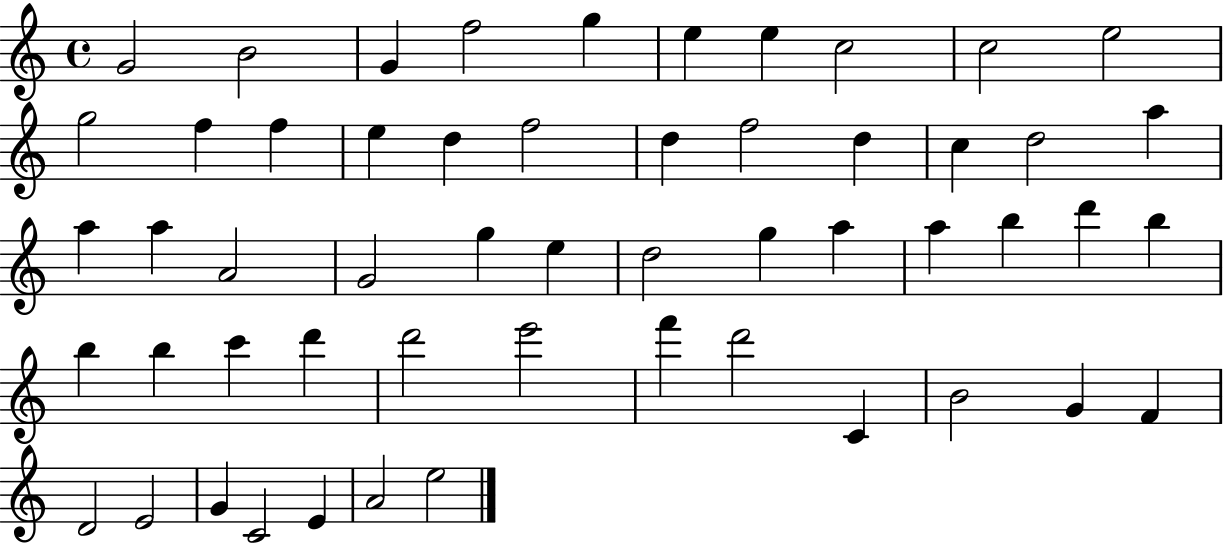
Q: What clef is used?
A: treble